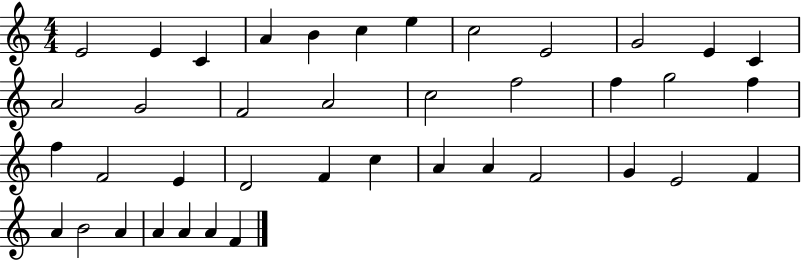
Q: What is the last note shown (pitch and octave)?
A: F4